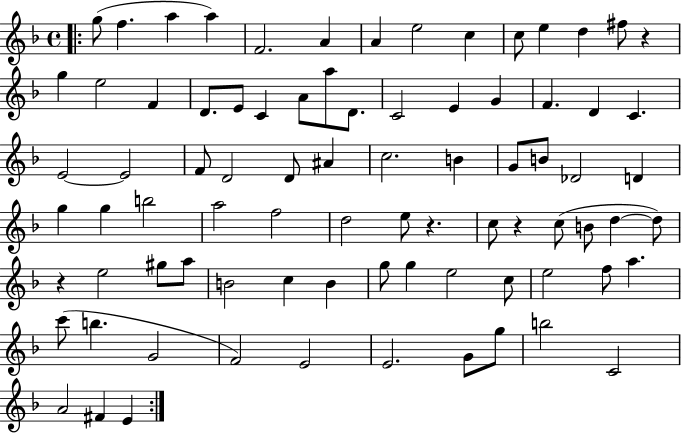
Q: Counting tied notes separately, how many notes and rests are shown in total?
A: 82